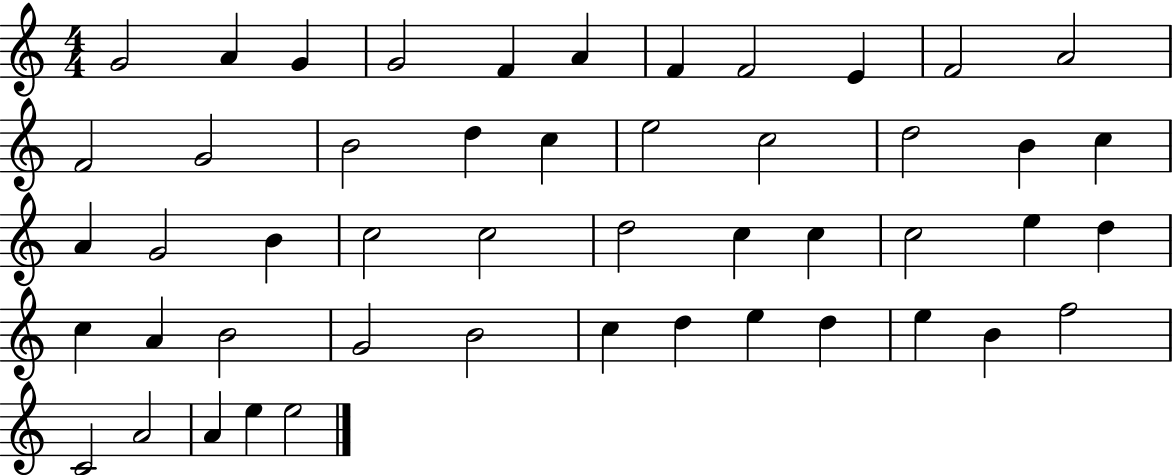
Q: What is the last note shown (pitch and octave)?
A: E5